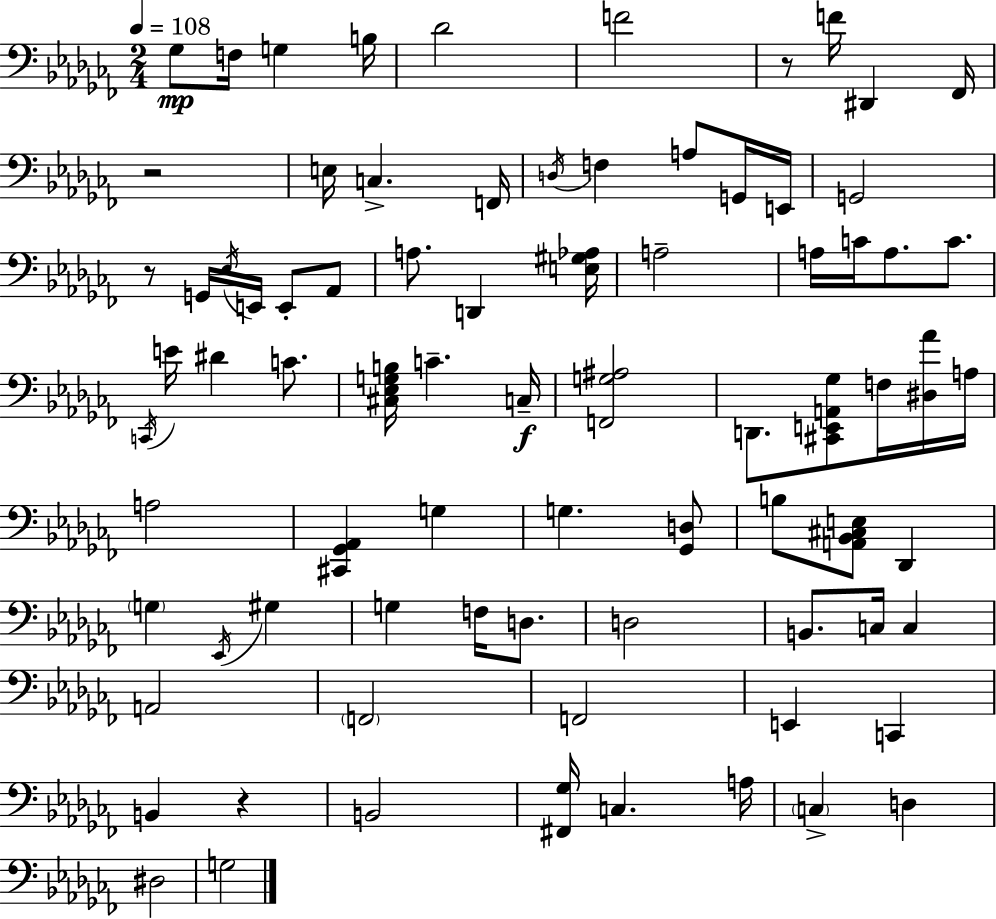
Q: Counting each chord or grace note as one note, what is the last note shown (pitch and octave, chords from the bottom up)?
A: G3